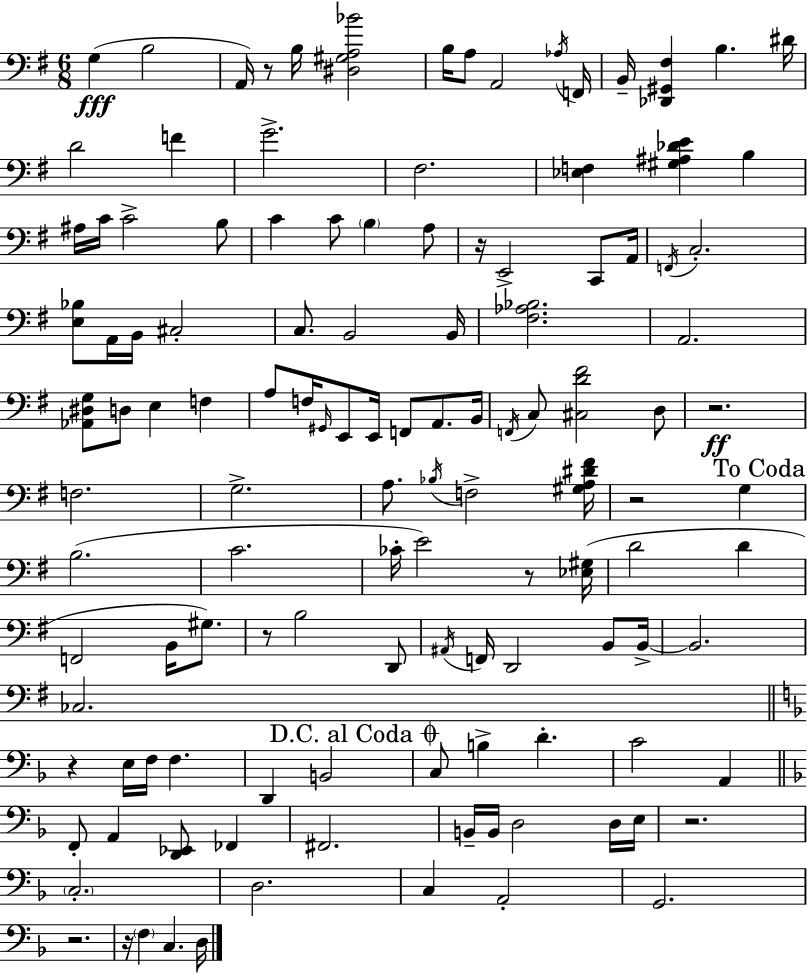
{
  \clef bass
  \numericTimeSignature
  \time 6/8
  \key g \major
  g4(\fff b2 | a,16) r8 b16 <dis gis a bes'>2 | b16 a8 a,2 \acciaccatura { aes16 } f,16 | b,16-- <des, gis, fis>4 b4. dis'16 | \break d'2 f'4 | g'2.-> | fis2. | <ees f>4 <gis ais des' e'>4 b4 | \break ais16 c'16 c'2-> b8 | c'4 c'8 \parenthesize b4 a8 | r16 e,2-> c,8 a,16 | \acciaccatura { f,16 } c2.-. | \break <e bes>8 a,16 b,16 cis2-. | c8. b,2 b,16 | <fis aes bes>2. | a,2. | \break <aes, dis g>8 d8 e4 f4 | a8 f16 \grace { gis,16 } e,8 e,16 f,8 a,8. b,16 | \acciaccatura { f,16 } c8 <cis d' fis'>2 d8 | r2.\ff | \break f2. | g2.-> | a8. \acciaccatura { bes16 } f2-> <gis a dis' fis'>16 | r2 g4 | \break \once \override Score.RehearsalMark.break-visibility = #begin-of-line-invisible \once \override Score.RehearsalMark.self-alignment-X = #RIGHT \mark "To Coda" b2.( | c'2. | ces'16-. e'2) r8 <ees gis>16( | d'2 d'4 | \break f,2 b,16 gis8.) | r8 b2 d,8 | \acciaccatura { ais,16 } f,16 d,2 b,8 b,16->~ | b,2. | \break ces2. | \bar "||" \break \key f \major r4 e16 f16 f4. | d,4 b,2 | \once \override Score.RehearsalMark.break-visibility = #begin-of-line-invisible \once \override Score.RehearsalMark.self-alignment-X = #RIGHT \mark "D.C. al Coda" <>^\markup { \musicglyph "scripts.coda" } c8 b4-> d'4.-. | c'2 a,4 | \break \bar "||" \break \key f \major f,8-. a,4 <d, ees,>8 fes,4 | fis,2. | b,16-- b,16 d2 d16 e16 | r2. | \break \parenthesize c2.-. | d2. | c4 a,2-. | g,2. | \break r2. | r16 \parenthesize f4 c4. d16 | \bar "|."
}